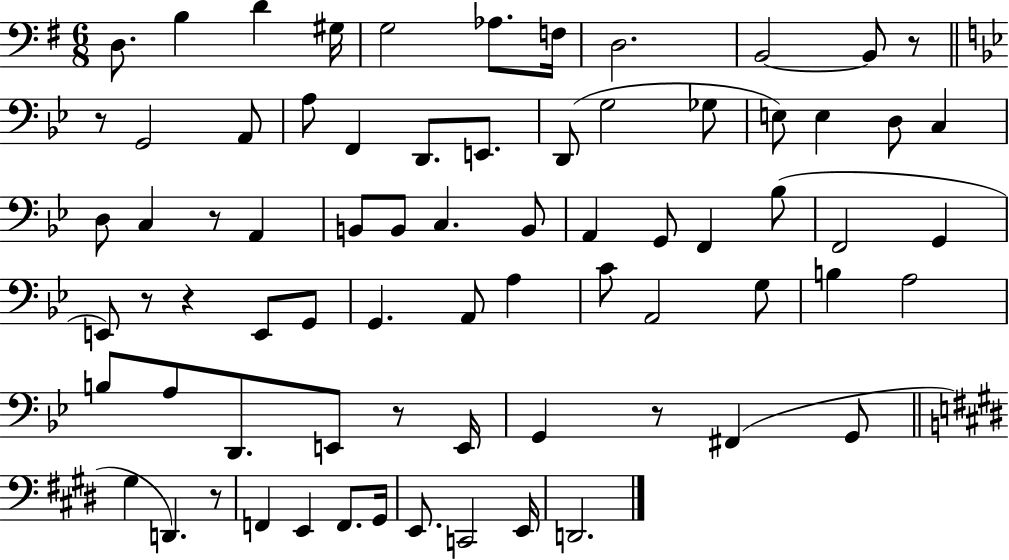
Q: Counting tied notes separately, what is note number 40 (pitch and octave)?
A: G2